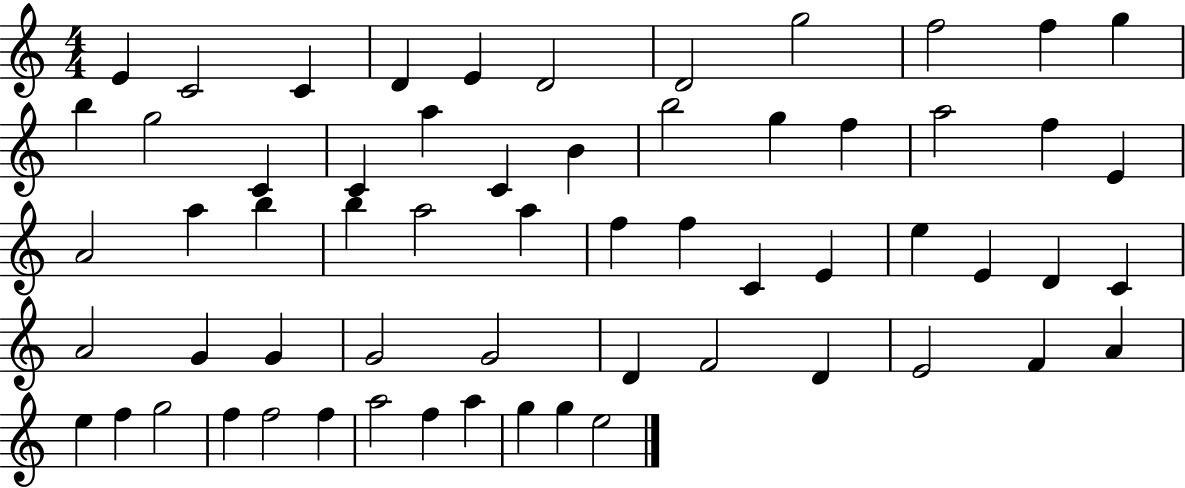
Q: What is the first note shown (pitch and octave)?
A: E4